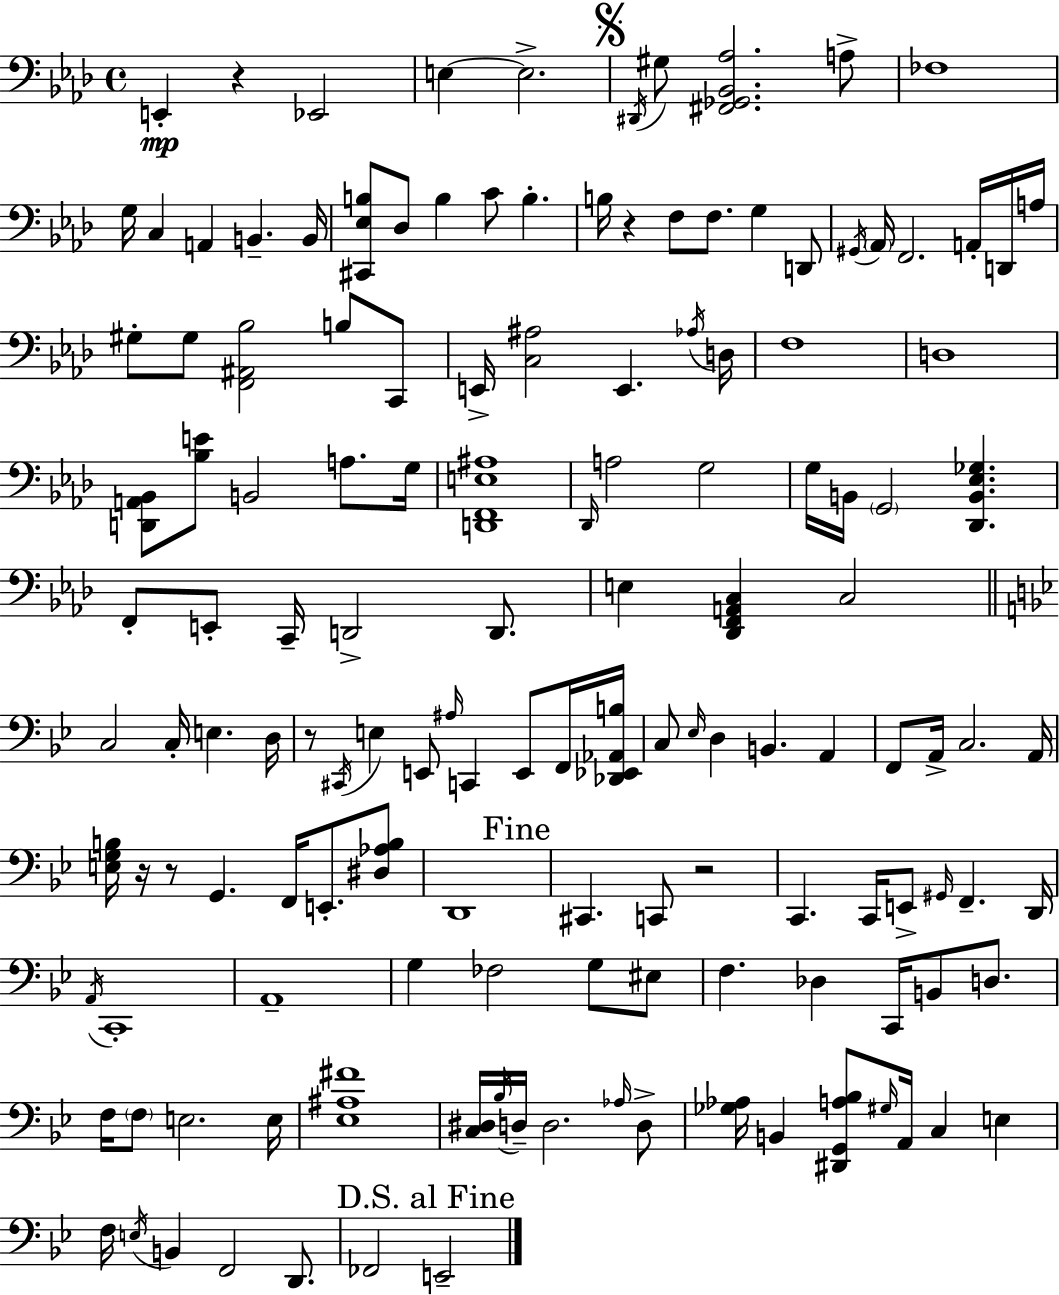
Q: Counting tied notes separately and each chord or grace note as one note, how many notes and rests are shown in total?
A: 141